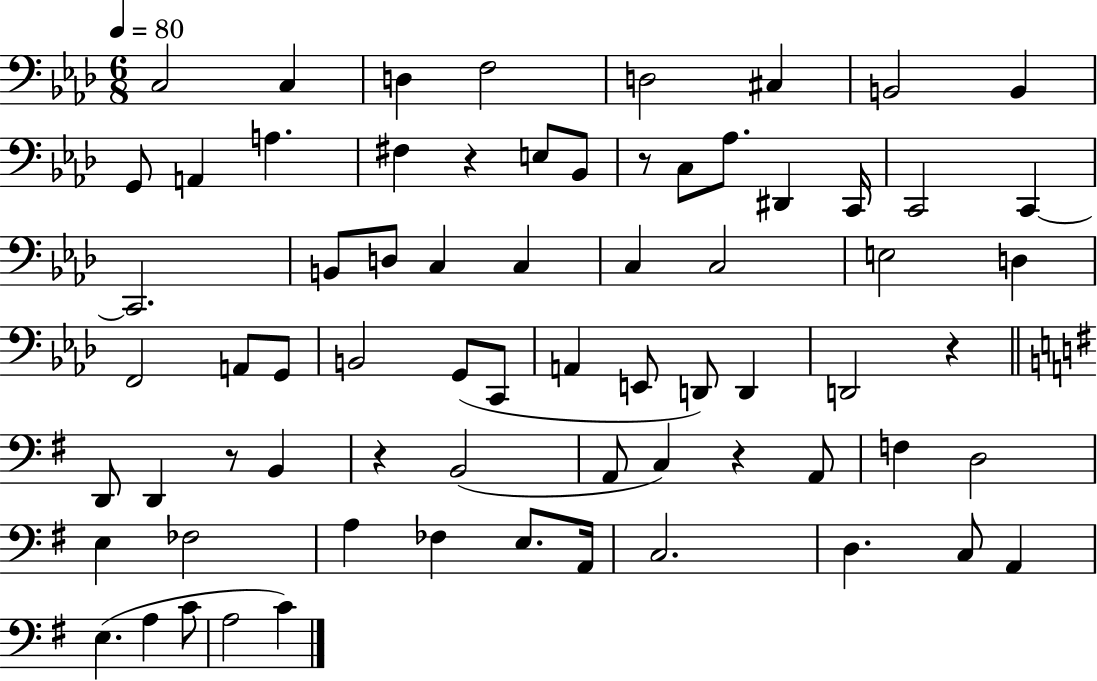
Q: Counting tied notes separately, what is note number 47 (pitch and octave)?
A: A2